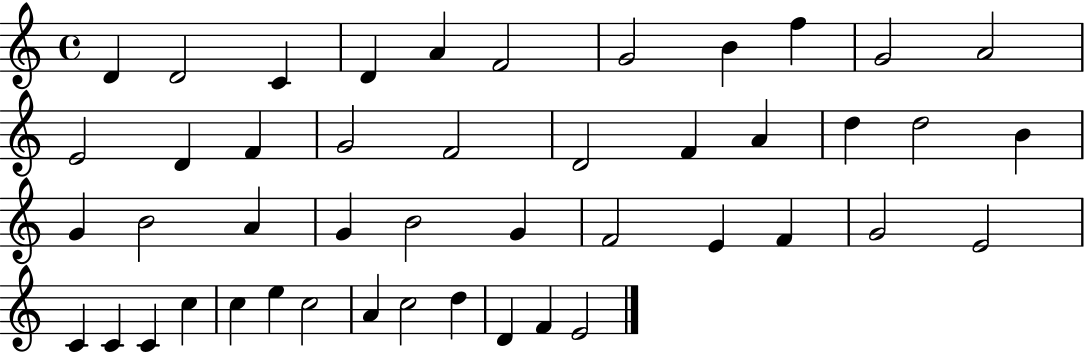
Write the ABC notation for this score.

X:1
T:
M:C
L:1/8
K:C
D2 D4 C2 | D2 A2 F4 | G4 B2 f2 | G4 A4 |
E4 D2 F2 | G4 F4 | D4 F2 A2 | d2 d4 B2 |
G2 B4 A2 | G2 B4 G2 | F4 E2 F2 | G4 E4 |
C2 C2 C2 c2 | c2 e2 c4 | A2 c4 d2 | D2 F2 E4 |]